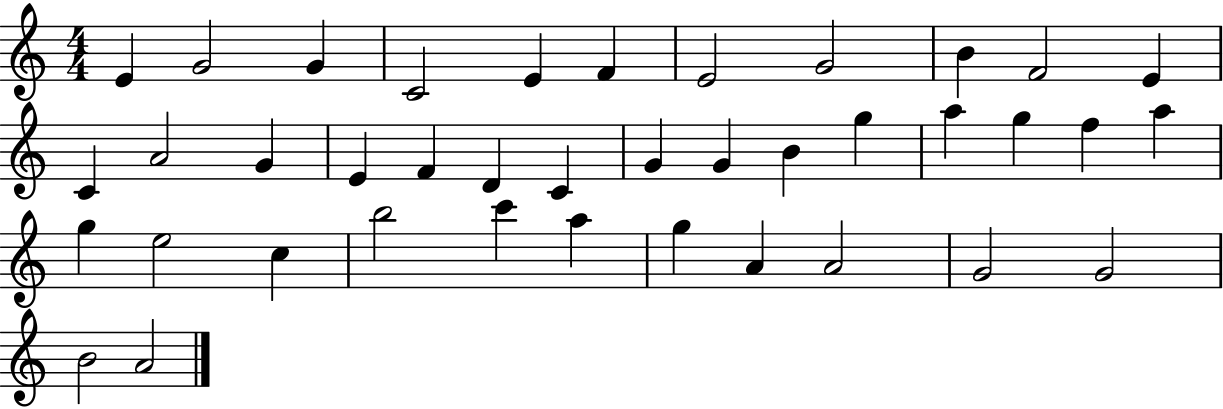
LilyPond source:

{
  \clef treble
  \numericTimeSignature
  \time 4/4
  \key c \major
  e'4 g'2 g'4 | c'2 e'4 f'4 | e'2 g'2 | b'4 f'2 e'4 | \break c'4 a'2 g'4 | e'4 f'4 d'4 c'4 | g'4 g'4 b'4 g''4 | a''4 g''4 f''4 a''4 | \break g''4 e''2 c''4 | b''2 c'''4 a''4 | g''4 a'4 a'2 | g'2 g'2 | \break b'2 a'2 | \bar "|."
}